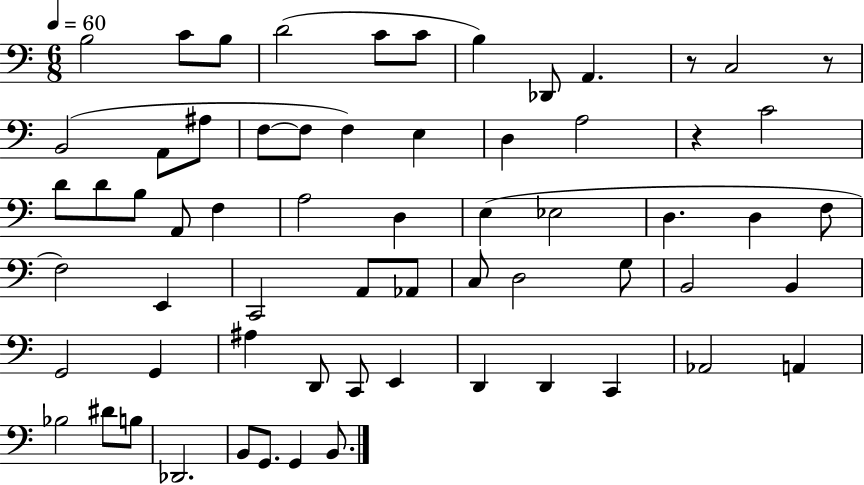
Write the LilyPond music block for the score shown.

{
  \clef bass
  \numericTimeSignature
  \time 6/8
  \key c \major
  \tempo 4 = 60
  b2 c'8 b8 | d'2( c'8 c'8 | b4) des,8 a,4. | r8 c2 r8 | \break b,2( a,8 ais8 | f8~ f8 f4) e4 | d4 a2 | r4 c'2 | \break d'8 d'8 b8 a,8 f4 | a2 d4 | e4( ees2 | d4. d4 f8 | \break f2) e,4 | c,2 a,8 aes,8 | c8 d2 g8 | b,2 b,4 | \break g,2 g,4 | ais4 d,8 c,8 e,4 | d,4 d,4 c,4 | aes,2 a,4 | \break bes2 dis'8 b8 | des,2. | b,8 g,8. g,4 b,8. | \bar "|."
}